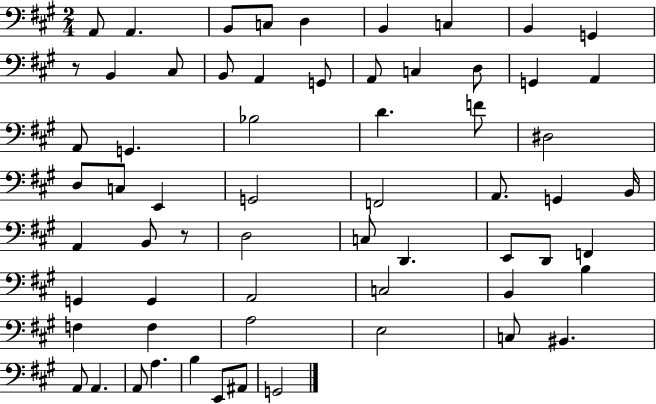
A2/e A2/q. B2/e C3/e D3/q B2/q C3/q B2/q G2/q R/e B2/q C#3/e B2/e A2/q G2/e A2/e C3/q D3/e G2/q A2/q A2/e G2/q. Bb3/h D4/q. F4/e D#3/h D3/e C3/e E2/q G2/h F2/h A2/e. G2/q B2/s A2/q B2/e R/e D3/h C3/e D2/q. E2/e D2/e F2/q G2/q G2/q A2/h C3/h B2/q B3/q F3/q F3/q A3/h E3/h C3/e B#2/q. A2/e A2/q. A2/e A3/q. B3/q E2/e A#2/e G2/h